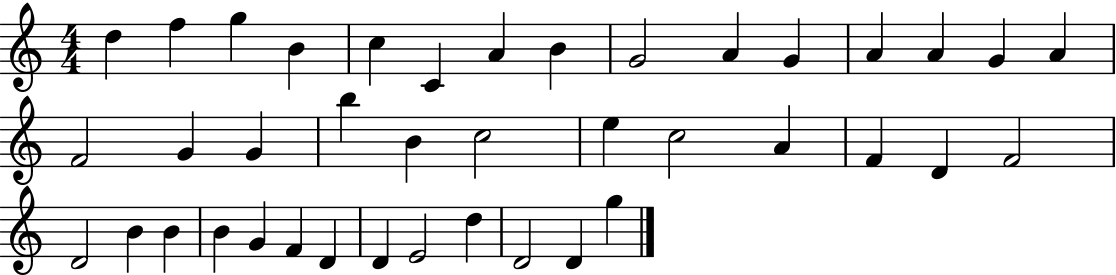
X:1
T:
M:4/4
L:1/8
K:C
d2 f2 g2 B2 | c2 C2 A2 B2 | G4 A2 G2 | A2 A2 G2 A2 |
F4 G2 G2 | b2 B2 c4 | e2 c4 A2 | F2 D2 F4 |
D4 B2 B2 | B2 G2 F2 D2 | D2 E4 d2 | D4 D2 g2 |]